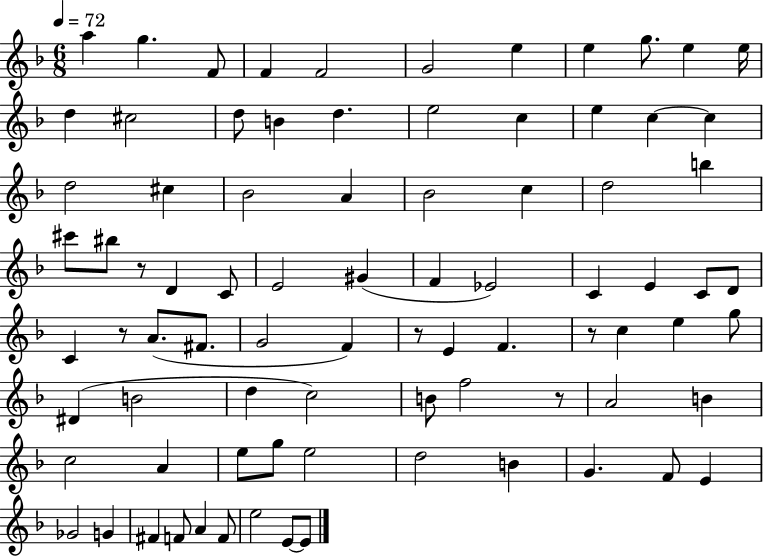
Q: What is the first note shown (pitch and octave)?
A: A5